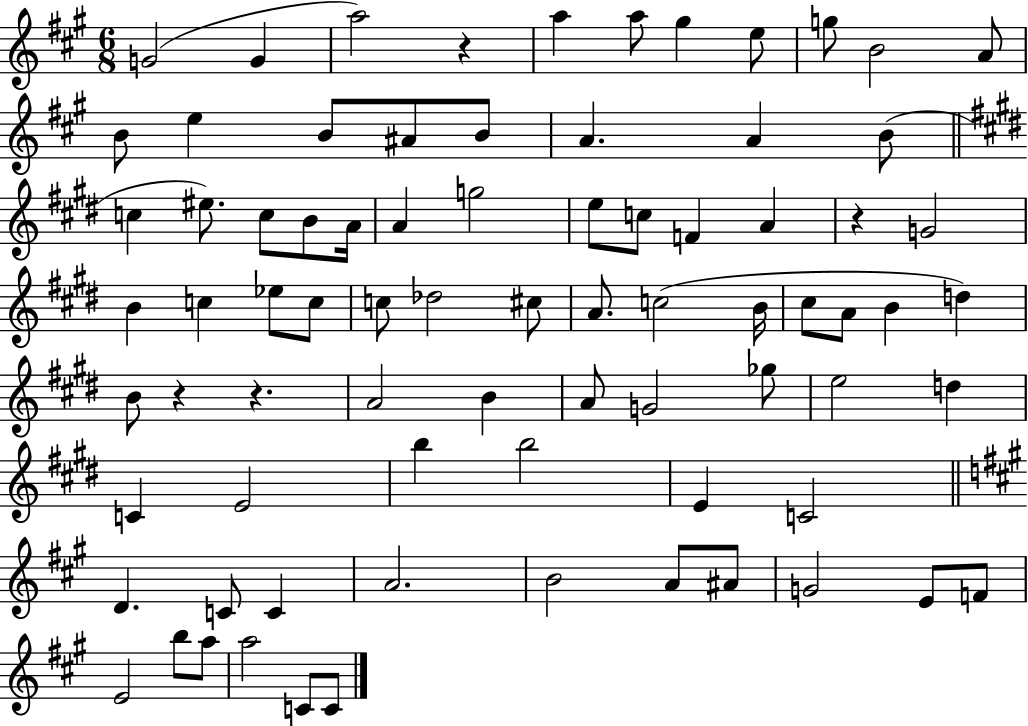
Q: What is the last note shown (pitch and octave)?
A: C4